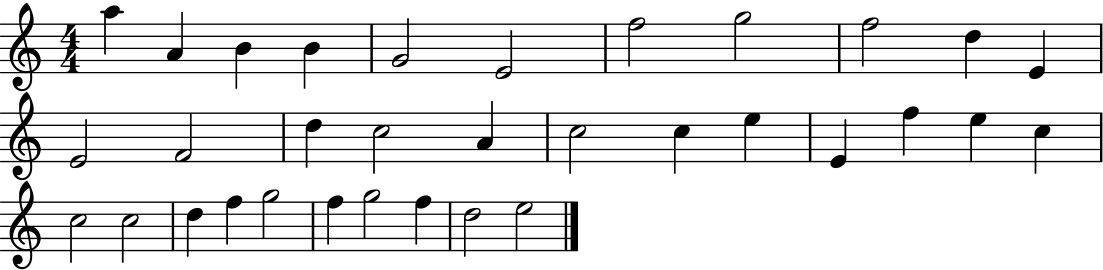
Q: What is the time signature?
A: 4/4